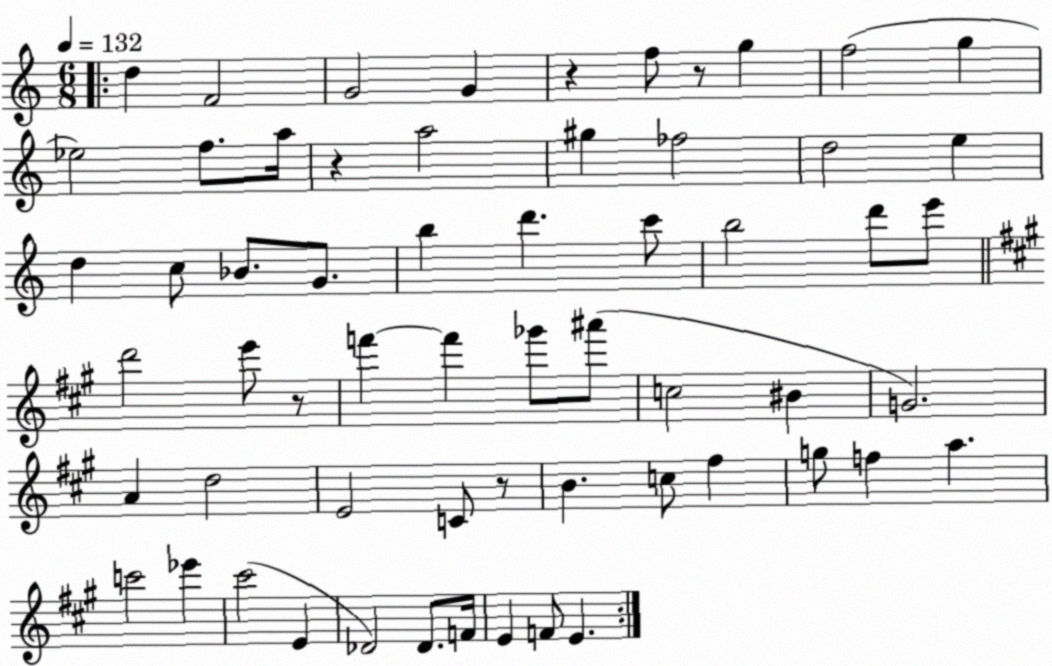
X:1
T:
M:6/8
L:1/8
Q:1/4=132
K:C
|: d2 F4 | G4 G2 | z2 f z g2 | (f4 g2 |
_e4) f3/2 a/2 | z2 a4 | ^g2 _f4 | d4 e2 |
d2 c _B3/2 G3/2 | b2 d'3 c' | b4 d' e' ||
K:A
d'4 e' z | =f'2- =f'2 _g' (^a' | =c4 ^B2 | =G6) |
A2 d4 | E4 =C z | B3 =c f2 | =g =f2 a3 |
=c'4 _e'2 | (c'4 E2 | _D4) _D3/2 =F/2 | E2 =F E3 :|